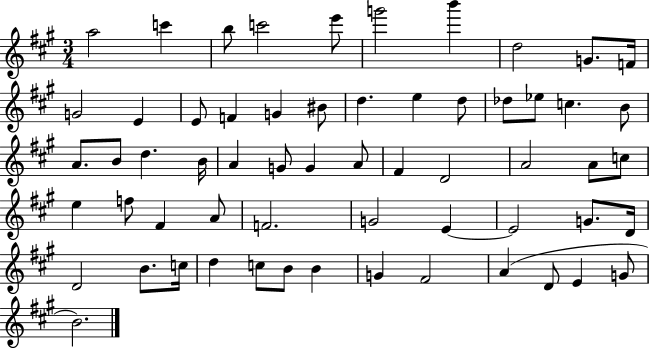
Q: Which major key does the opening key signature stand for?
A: A major